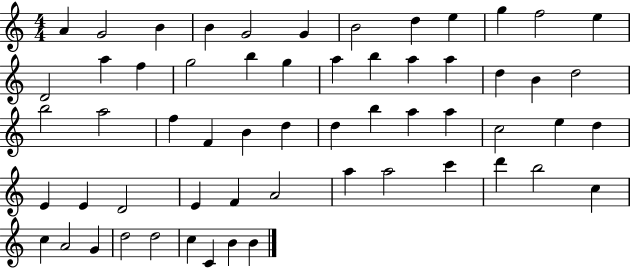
X:1
T:
M:4/4
L:1/8
K:C
A2 G4 B2 | B2 G4 G2 | B4 d2 e2 | g2 f4 e2 |
D4 a2 f2 | g4 b2 g2 | a2 b2 a2 a2 | d2 B2 d4 |
b4 a4 | f2 F2 B2 d2 | d2 b2 a2 a2 | c4 e2 d2 |
E2 E2 D4 | E2 F2 A4 | a2 a4 c'2 | d'2 b4 c2 |
c2 A4 G2 | d4 d4 | c2 C2 B2 B2 |]